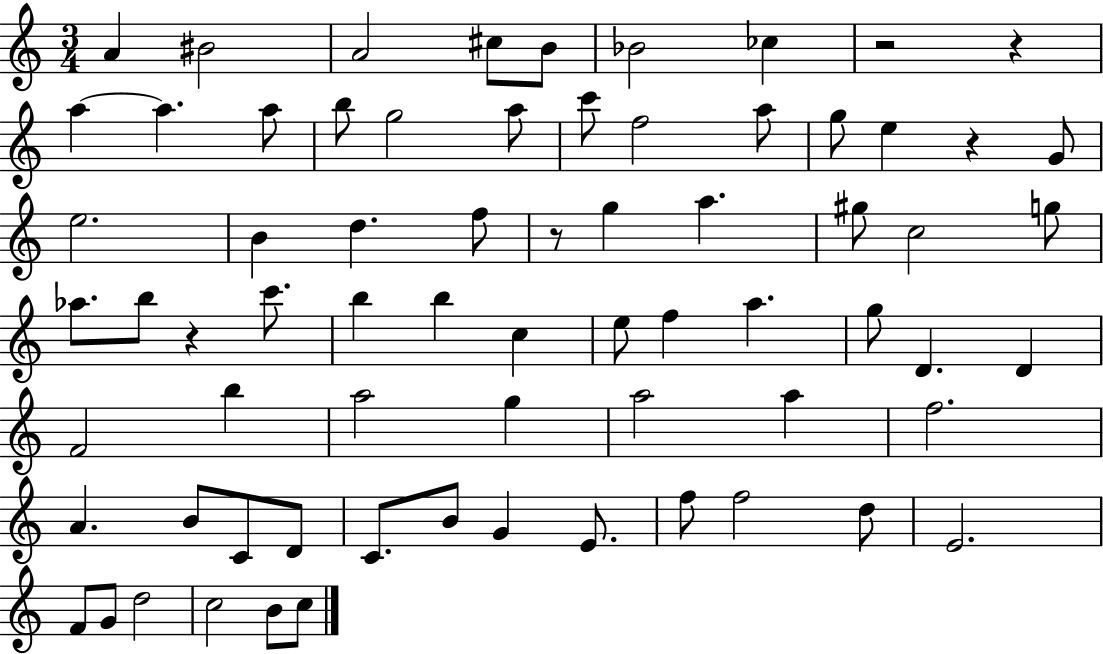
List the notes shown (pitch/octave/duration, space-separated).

A4/q B#4/h A4/h C#5/e B4/e Bb4/h Cb5/q R/h R/q A5/q A5/q. A5/e B5/e G5/h A5/e C6/e F5/h A5/e G5/e E5/q R/q G4/e E5/h. B4/q D5/q. F5/e R/e G5/q A5/q. G#5/e C5/h G5/e Ab5/e. B5/e R/q C6/e. B5/q B5/q C5/q E5/e F5/q A5/q. G5/e D4/q. D4/q F4/h B5/q A5/h G5/q A5/h A5/q F5/h. A4/q. B4/e C4/e D4/e C4/e. B4/e G4/q E4/e. F5/e F5/h D5/e E4/h. F4/e G4/e D5/h C5/h B4/e C5/e